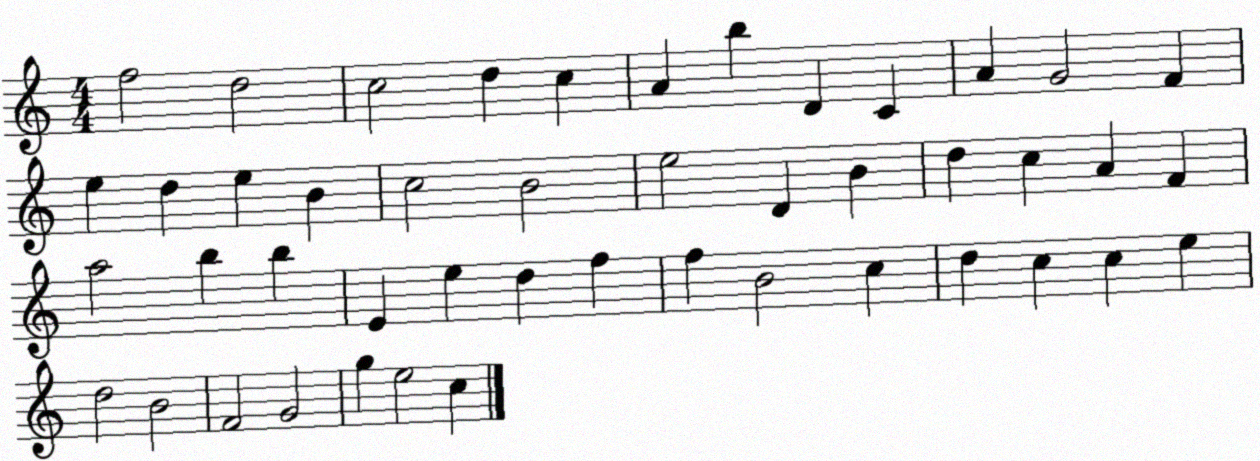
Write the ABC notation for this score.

X:1
T:
M:4/4
L:1/8
K:C
f4 d4 | c4 d2 c2 | A2 b2 D2 C2 | A2 G4 F2 |
e2 d2 e2 B2 | c4 B4 | e4 D2 B2 | d2 c2 A2 F2 |
a4 b2 b2 | E2 e2 d2 f2 | f2 B4 c2 | d2 c2 c2 e2 |
d4 B4 | F4 G4 | g2 e4 c2 |]